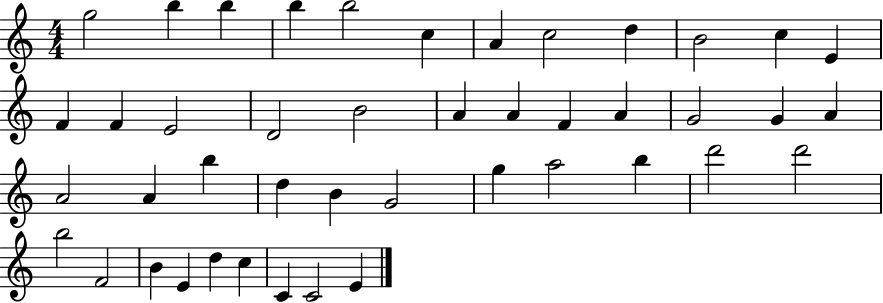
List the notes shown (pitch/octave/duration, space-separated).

G5/h B5/q B5/q B5/q B5/h C5/q A4/q C5/h D5/q B4/h C5/q E4/q F4/q F4/q E4/h D4/h B4/h A4/q A4/q F4/q A4/q G4/h G4/q A4/q A4/h A4/q B5/q D5/q B4/q G4/h G5/q A5/h B5/q D6/h D6/h B5/h F4/h B4/q E4/q D5/q C5/q C4/q C4/h E4/q